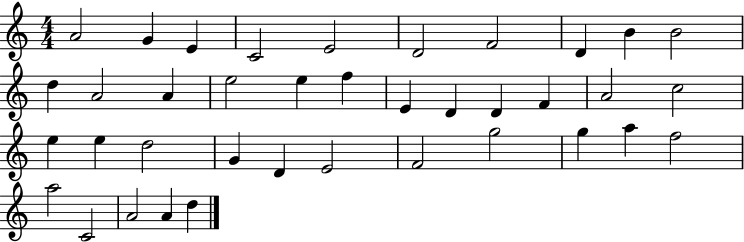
{
  \clef treble
  \numericTimeSignature
  \time 4/4
  \key c \major
  a'2 g'4 e'4 | c'2 e'2 | d'2 f'2 | d'4 b'4 b'2 | \break d''4 a'2 a'4 | e''2 e''4 f''4 | e'4 d'4 d'4 f'4 | a'2 c''2 | \break e''4 e''4 d''2 | g'4 d'4 e'2 | f'2 g''2 | g''4 a''4 f''2 | \break a''2 c'2 | a'2 a'4 d''4 | \bar "|."
}